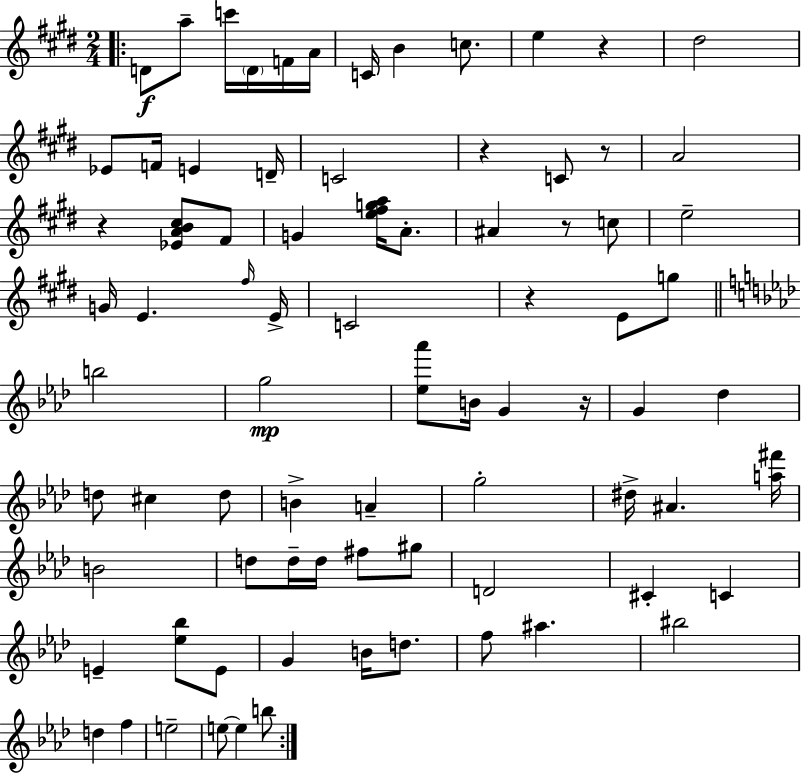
X:1
T:
M:2/4
L:1/8
K:E
|: !f!=D !tenuto!a =c'/2 =D/2 =F/2 A/2 | =C/2 B2 =c3/2 | e2 z2 | d4 |
_E =F/2 =E2 !tenuto!=D/2 | =C4 | z2 =C z | A4 |
z2 [_EABc] F | =G2 [ef=ga]/2 .A3/2 | ^A2 z =c | !tenuto!e4 |
=G/2 E3 {f/2} !accent!E/2 | =C4 | z2 E =g ||
K:Ab
=b4 | !mp!g4 | [ea'] =B/2 G2 z/2 | G2 d2 |
=d ^c2 =d | !accent!=B2 !tenuto!=A2 | .g4 | !accent!^d/2 ^A3 [=a^f']/2 |
=B4 | =d !tenuto!=d/2 =d/2 ^f ^g | =D4 | .^C2 =C2 |
!tenuto!=E2 [_eb] =E | G2 =B/2 =d3/2 | f ^a3 | ^b4 |
=d2 f2 | !tenuto!=e4 | =e- =e2 =b :|